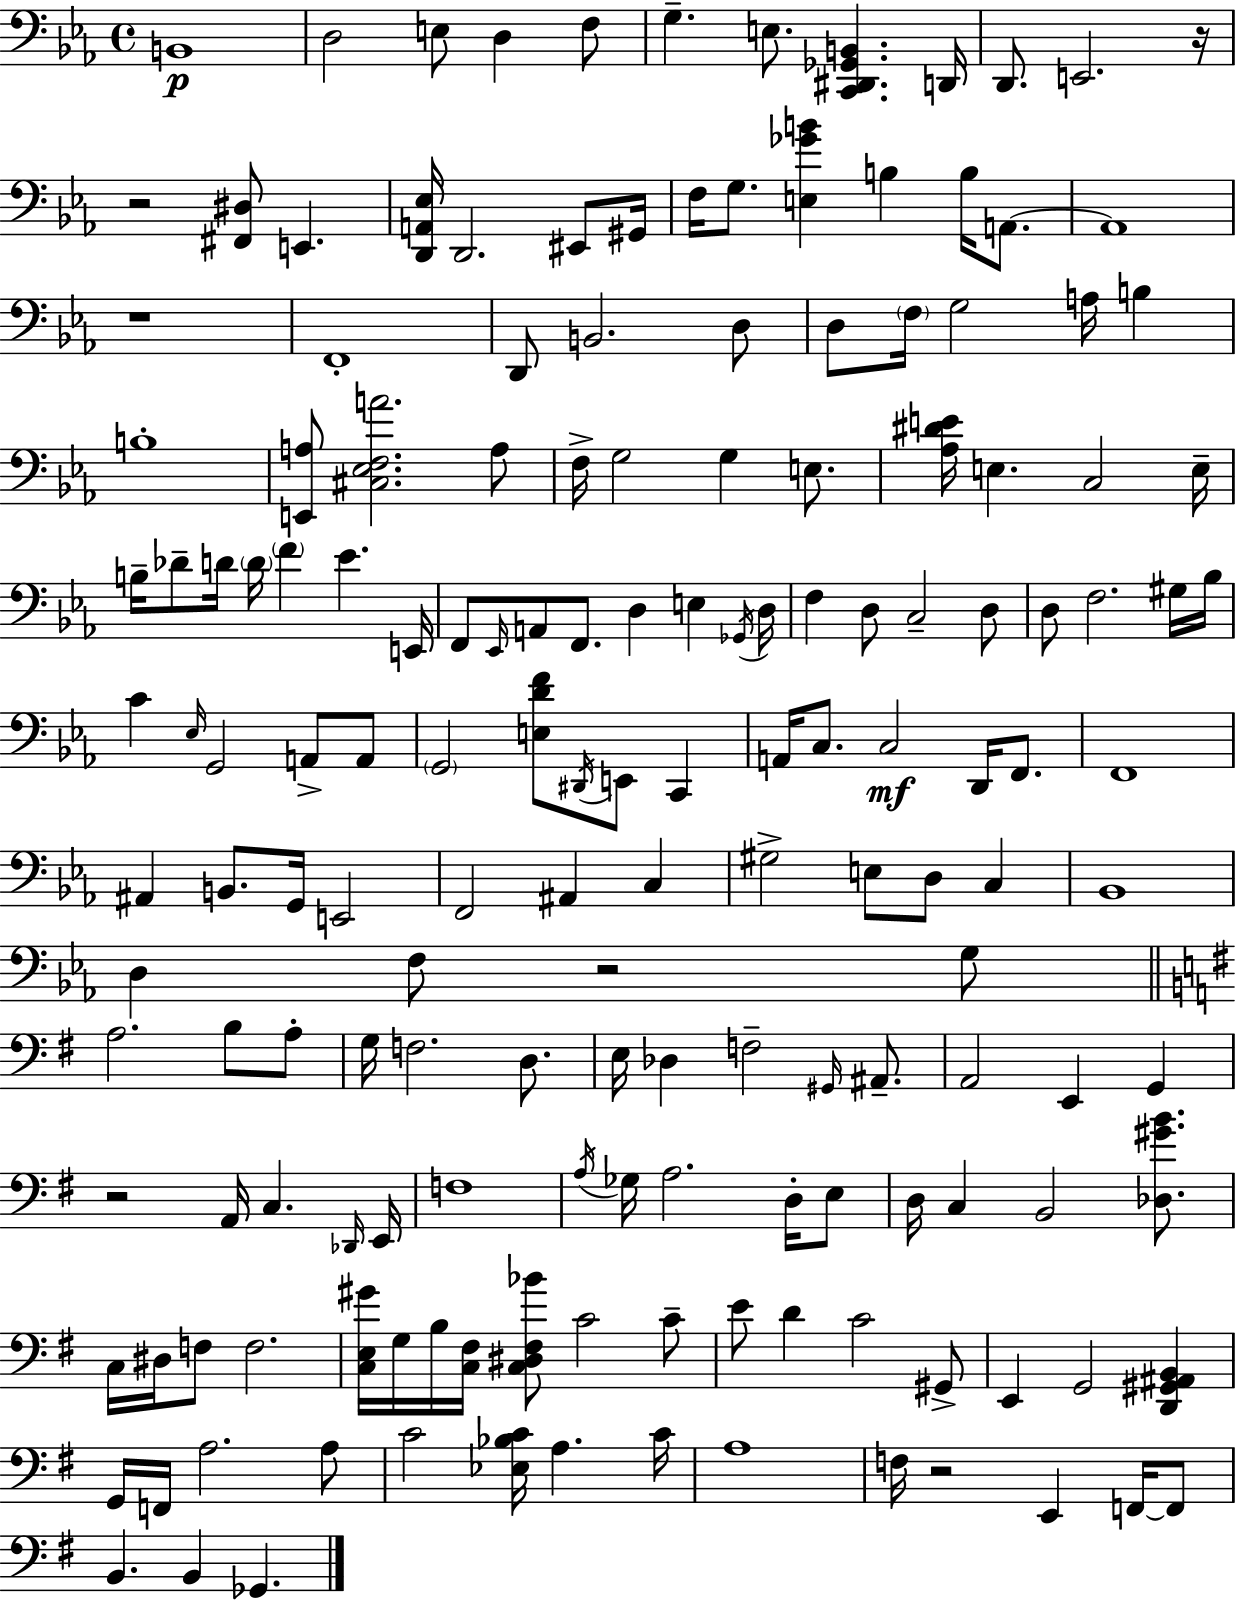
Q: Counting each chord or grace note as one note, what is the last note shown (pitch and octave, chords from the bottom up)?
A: Gb2